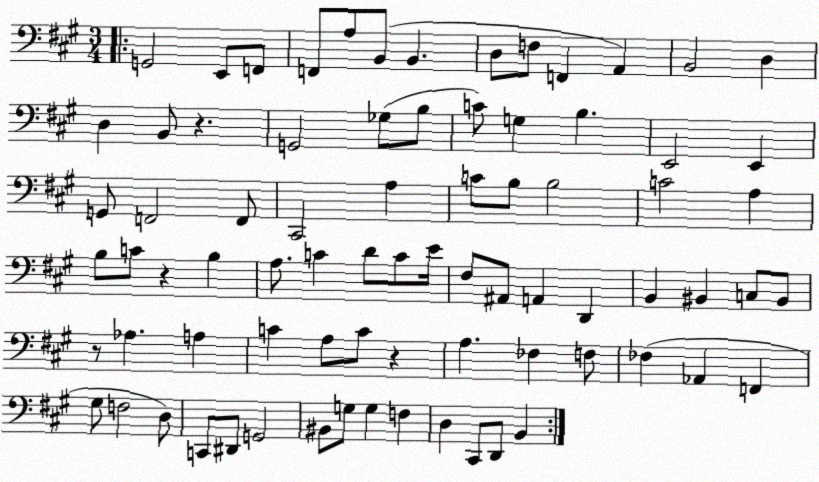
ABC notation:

X:1
T:
M:3/4
L:1/8
K:A clef=bass
|: =G,,4 E,, =F,, | =F,, A, (B,, B,,3 | D, =F, =F,,2 A,,2) | B,,4 D,2 |
D,2 B,, z3 | =G,,4 (_G, B, | =C) =G,2 B,3 | E,,4 E,,2 |
=G,, =F,,4 =F,, | C,,4 A,2 | =C B, B,4 | =C4 A,2 |
B, =C z2 B,2 | A,3/2 =C2 D =C E/2 | F, ^A,, =A,,2 D,,2 | B,,2 ^B,,2 =C, ^B,, |
z _A,3 =A,2 | =C2 A, =C z2 | A,3 _F,2 =F, | (_F,2 _A,,2 =F,,2 |
G, =F,4 D,) | =C,, ^D,, =G,,4 | ^B,, =G, =G,2 =F,2 | D,2 C,, D,, B,,2 :|